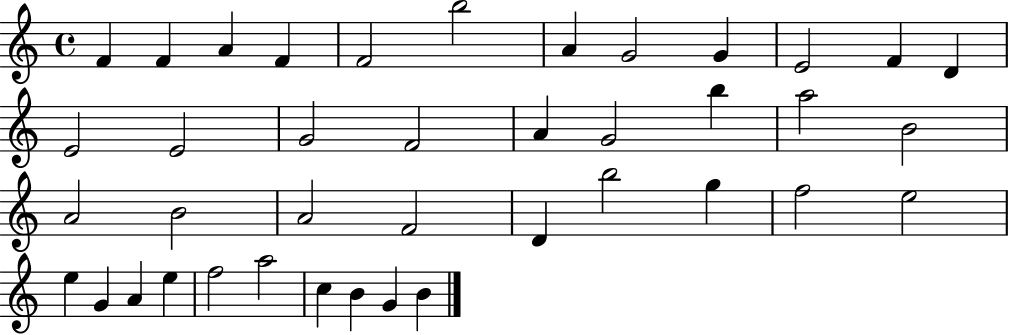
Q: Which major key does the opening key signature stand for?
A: C major